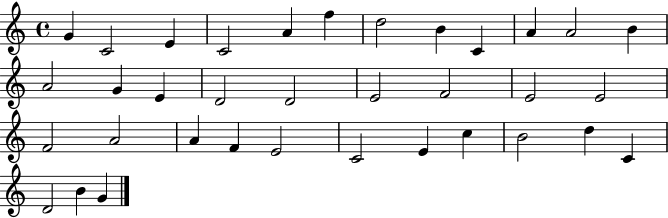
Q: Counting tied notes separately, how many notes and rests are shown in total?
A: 35